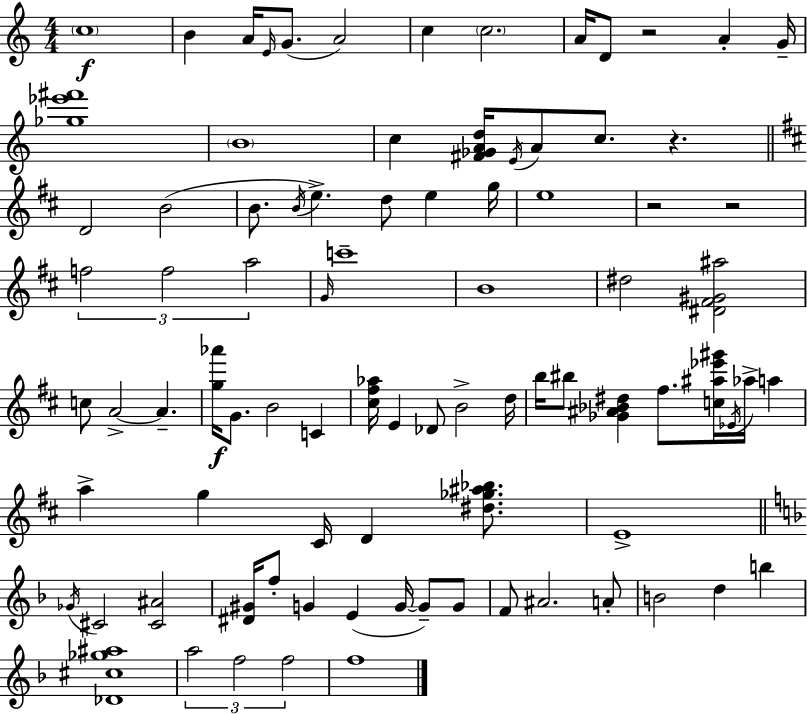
C5/w B4/q A4/s {E4/s} G4/e. A4/h C5/q C5/h. A4/s D4/e R/h A4/q G4/s [Gb5,Eb6,F#6]/w B4/w C5/q [F#4,Gb4,A4,D5]/s {E4/s} A4/e C5/e. R/q. D4/h B4/h B4/e. {B4/s} E5/q. D5/e E5/q G5/s E5/w R/h R/h 3(F5/h F5/h A5/h) {G4/s} C6/w B4/w D#5/h [D#4,F#4,G#4,A#5]/h C5/e A4/h A4/q. [G5,Ab6]/s G4/e. B4/h C4/q [C#5,F#5,Ab5]/s E4/q Db4/e B4/h D5/s B5/s B#5/e [Gb4,A#4,Bb4,D#5]/q F#5/e. [C5,A#5,Eb6,G#6]/s {Eb4/s} Ab5/s A5/q A5/q G5/q C#4/s D4/q [D#5,Gb5,A#5,Bb5]/e. E4/w {Gb4/s} C#4/h [C#4,A#4]/h [D#4,G#4]/s F5/e G4/q E4/q G4/s G4/e G4/e F4/e A#4/h. A4/e B4/h D5/q B5/q [Db4,C#5,Gb5,A#5]/w 3(A5/h F5/h F5/h) F5/w